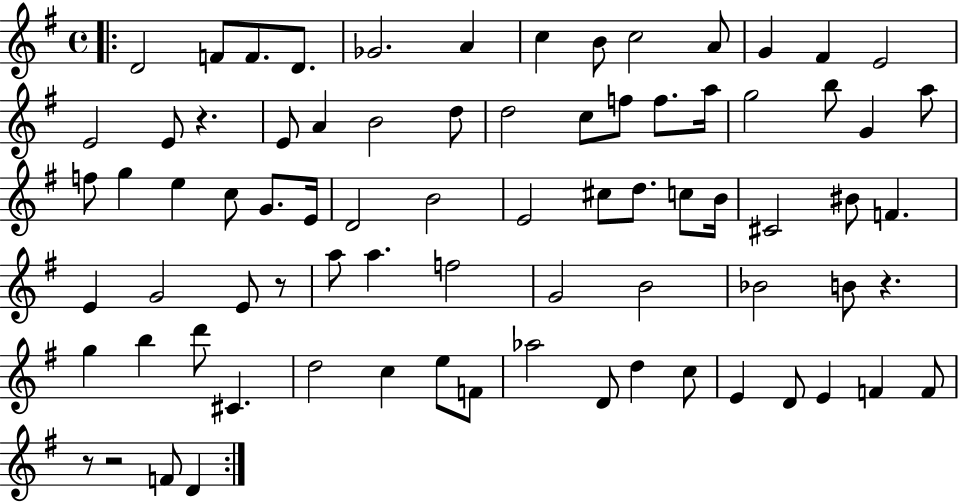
D4/h F4/e F4/e. D4/e. Gb4/h. A4/q C5/q B4/e C5/h A4/e G4/q F#4/q E4/h E4/h E4/e R/q. E4/e A4/q B4/h D5/e D5/h C5/e F5/e F5/e. A5/s G5/h B5/e G4/q A5/e F5/e G5/q E5/q C5/e G4/e. E4/s D4/h B4/h E4/h C#5/e D5/e. C5/e B4/s C#4/h B#4/e F4/q. E4/q G4/h E4/e R/e A5/e A5/q. F5/h G4/h B4/h Bb4/h B4/e R/q. G5/q B5/q D6/e C#4/q. D5/h C5/q E5/e F4/e Ab5/h D4/e D5/q C5/e E4/q D4/e E4/q F4/q F4/e R/e R/h F4/e D4/q